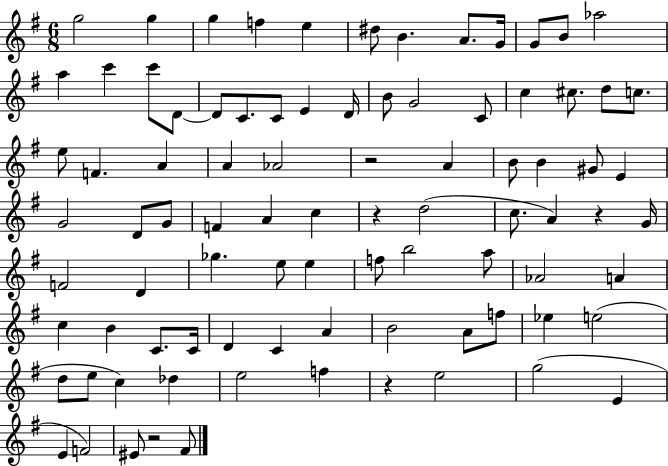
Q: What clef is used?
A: treble